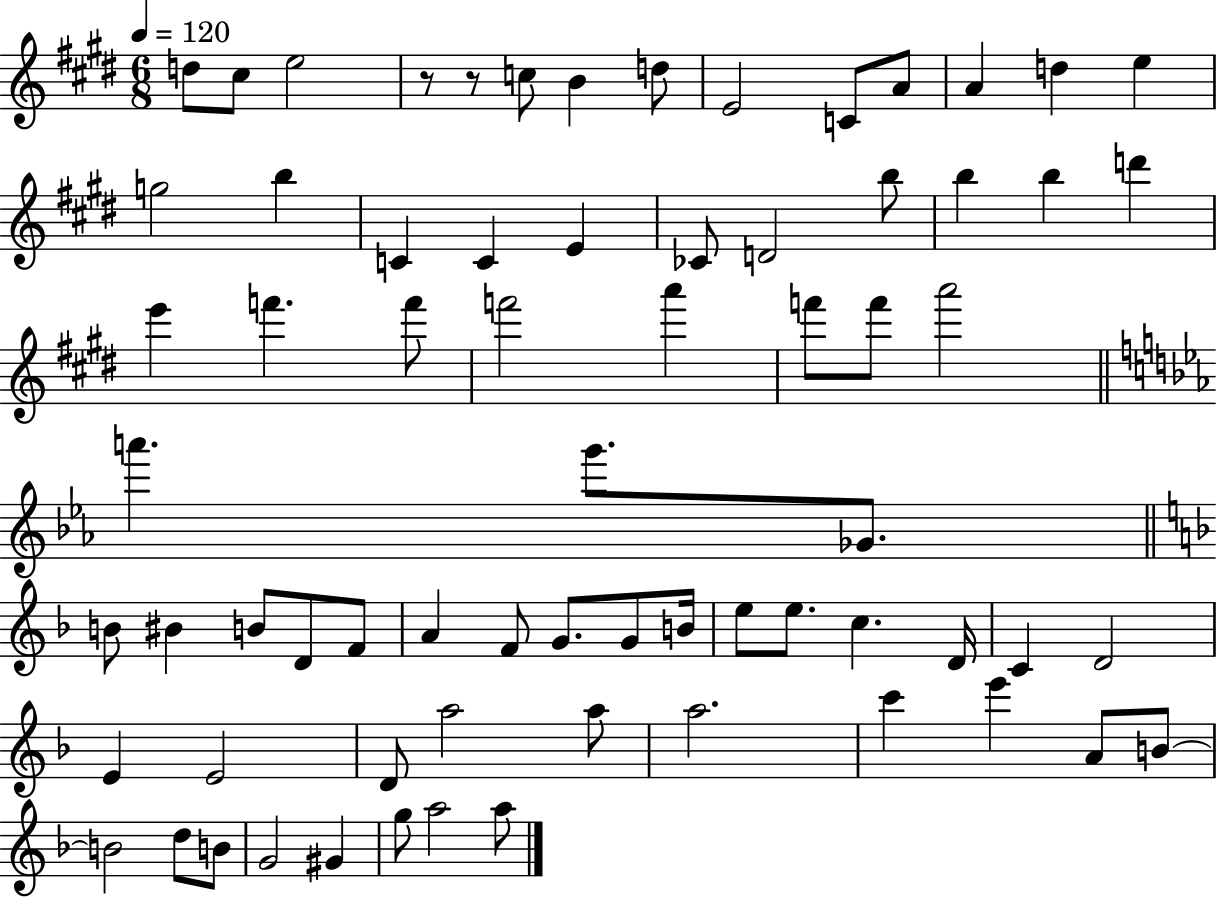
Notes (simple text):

D5/e C#5/e E5/h R/e R/e C5/e B4/q D5/e E4/h C4/e A4/e A4/q D5/q E5/q G5/h B5/q C4/q C4/q E4/q Cb4/e D4/h B5/e B5/q B5/q D6/q E6/q F6/q. F6/e F6/h A6/q F6/e F6/e A6/h A6/q. G6/e. Gb4/e. B4/e B#4/q B4/e D4/e F4/e A4/q F4/e G4/e. G4/e B4/s E5/e E5/e. C5/q. D4/s C4/q D4/h E4/q E4/h D4/e A5/h A5/e A5/h. C6/q E6/q A4/e B4/e B4/h D5/e B4/e G4/h G#4/q G5/e A5/h A5/e